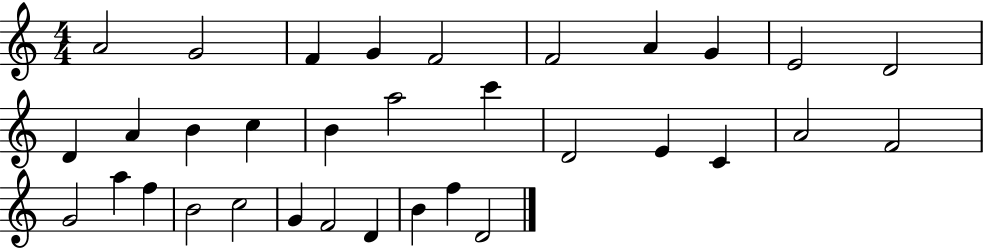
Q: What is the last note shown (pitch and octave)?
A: D4